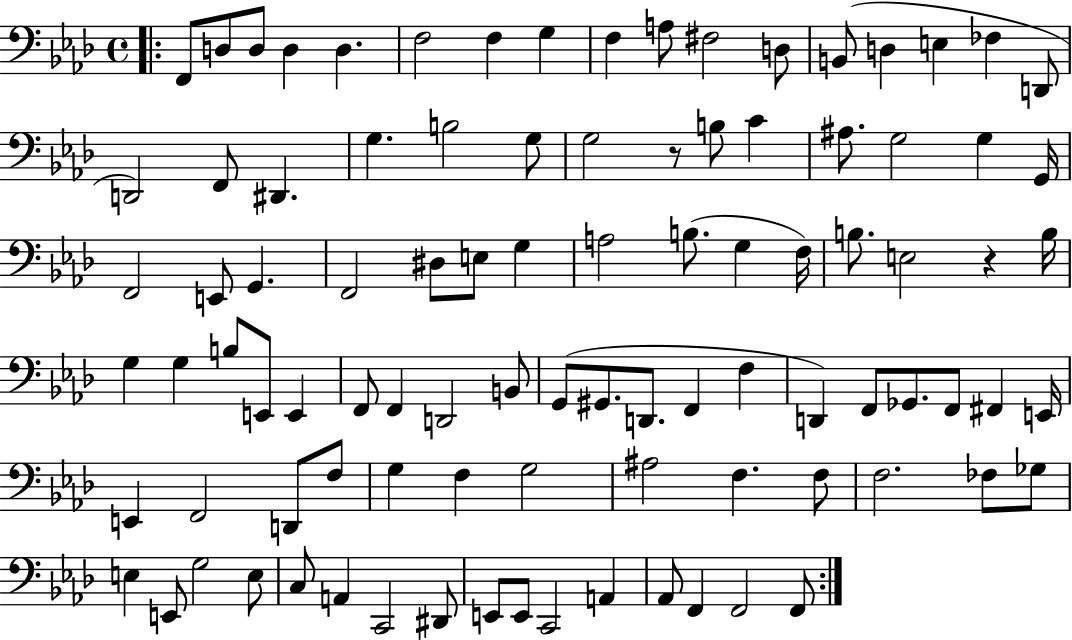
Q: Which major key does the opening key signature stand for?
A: Ab major